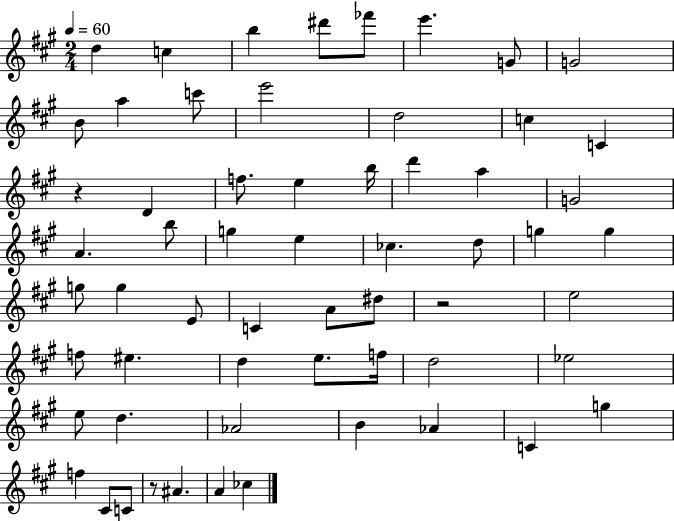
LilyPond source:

{
  \clef treble
  \numericTimeSignature
  \time 2/4
  \key a \major
  \tempo 4 = 60
  d''4 c''4 | b''4 dis'''8 fes'''8 | e'''4. g'8 | g'2 | \break b'8 a''4 c'''8 | e'''2 | d''2 | c''4 c'4 | \break r4 d'4 | f''8. e''4 b''16 | d'''4 a''4 | g'2 | \break a'4. b''8 | g''4 e''4 | ces''4. d''8 | g''4 g''4 | \break g''8 g''4 e'8 | c'4 a'8 dis''8 | r2 | e''2 | \break f''8 eis''4. | d''4 e''8. f''16 | d''2 | ees''2 | \break e''8 d''4. | aes'2 | b'4 aes'4 | c'4 g''4 | \break f''4 cis'8 c'8 | r8 ais'4. | a'4 ces''4 | \bar "|."
}